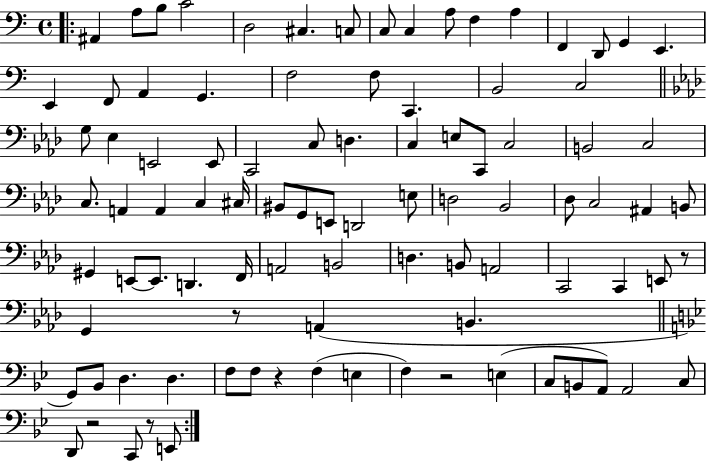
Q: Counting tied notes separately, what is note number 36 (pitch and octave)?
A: C3